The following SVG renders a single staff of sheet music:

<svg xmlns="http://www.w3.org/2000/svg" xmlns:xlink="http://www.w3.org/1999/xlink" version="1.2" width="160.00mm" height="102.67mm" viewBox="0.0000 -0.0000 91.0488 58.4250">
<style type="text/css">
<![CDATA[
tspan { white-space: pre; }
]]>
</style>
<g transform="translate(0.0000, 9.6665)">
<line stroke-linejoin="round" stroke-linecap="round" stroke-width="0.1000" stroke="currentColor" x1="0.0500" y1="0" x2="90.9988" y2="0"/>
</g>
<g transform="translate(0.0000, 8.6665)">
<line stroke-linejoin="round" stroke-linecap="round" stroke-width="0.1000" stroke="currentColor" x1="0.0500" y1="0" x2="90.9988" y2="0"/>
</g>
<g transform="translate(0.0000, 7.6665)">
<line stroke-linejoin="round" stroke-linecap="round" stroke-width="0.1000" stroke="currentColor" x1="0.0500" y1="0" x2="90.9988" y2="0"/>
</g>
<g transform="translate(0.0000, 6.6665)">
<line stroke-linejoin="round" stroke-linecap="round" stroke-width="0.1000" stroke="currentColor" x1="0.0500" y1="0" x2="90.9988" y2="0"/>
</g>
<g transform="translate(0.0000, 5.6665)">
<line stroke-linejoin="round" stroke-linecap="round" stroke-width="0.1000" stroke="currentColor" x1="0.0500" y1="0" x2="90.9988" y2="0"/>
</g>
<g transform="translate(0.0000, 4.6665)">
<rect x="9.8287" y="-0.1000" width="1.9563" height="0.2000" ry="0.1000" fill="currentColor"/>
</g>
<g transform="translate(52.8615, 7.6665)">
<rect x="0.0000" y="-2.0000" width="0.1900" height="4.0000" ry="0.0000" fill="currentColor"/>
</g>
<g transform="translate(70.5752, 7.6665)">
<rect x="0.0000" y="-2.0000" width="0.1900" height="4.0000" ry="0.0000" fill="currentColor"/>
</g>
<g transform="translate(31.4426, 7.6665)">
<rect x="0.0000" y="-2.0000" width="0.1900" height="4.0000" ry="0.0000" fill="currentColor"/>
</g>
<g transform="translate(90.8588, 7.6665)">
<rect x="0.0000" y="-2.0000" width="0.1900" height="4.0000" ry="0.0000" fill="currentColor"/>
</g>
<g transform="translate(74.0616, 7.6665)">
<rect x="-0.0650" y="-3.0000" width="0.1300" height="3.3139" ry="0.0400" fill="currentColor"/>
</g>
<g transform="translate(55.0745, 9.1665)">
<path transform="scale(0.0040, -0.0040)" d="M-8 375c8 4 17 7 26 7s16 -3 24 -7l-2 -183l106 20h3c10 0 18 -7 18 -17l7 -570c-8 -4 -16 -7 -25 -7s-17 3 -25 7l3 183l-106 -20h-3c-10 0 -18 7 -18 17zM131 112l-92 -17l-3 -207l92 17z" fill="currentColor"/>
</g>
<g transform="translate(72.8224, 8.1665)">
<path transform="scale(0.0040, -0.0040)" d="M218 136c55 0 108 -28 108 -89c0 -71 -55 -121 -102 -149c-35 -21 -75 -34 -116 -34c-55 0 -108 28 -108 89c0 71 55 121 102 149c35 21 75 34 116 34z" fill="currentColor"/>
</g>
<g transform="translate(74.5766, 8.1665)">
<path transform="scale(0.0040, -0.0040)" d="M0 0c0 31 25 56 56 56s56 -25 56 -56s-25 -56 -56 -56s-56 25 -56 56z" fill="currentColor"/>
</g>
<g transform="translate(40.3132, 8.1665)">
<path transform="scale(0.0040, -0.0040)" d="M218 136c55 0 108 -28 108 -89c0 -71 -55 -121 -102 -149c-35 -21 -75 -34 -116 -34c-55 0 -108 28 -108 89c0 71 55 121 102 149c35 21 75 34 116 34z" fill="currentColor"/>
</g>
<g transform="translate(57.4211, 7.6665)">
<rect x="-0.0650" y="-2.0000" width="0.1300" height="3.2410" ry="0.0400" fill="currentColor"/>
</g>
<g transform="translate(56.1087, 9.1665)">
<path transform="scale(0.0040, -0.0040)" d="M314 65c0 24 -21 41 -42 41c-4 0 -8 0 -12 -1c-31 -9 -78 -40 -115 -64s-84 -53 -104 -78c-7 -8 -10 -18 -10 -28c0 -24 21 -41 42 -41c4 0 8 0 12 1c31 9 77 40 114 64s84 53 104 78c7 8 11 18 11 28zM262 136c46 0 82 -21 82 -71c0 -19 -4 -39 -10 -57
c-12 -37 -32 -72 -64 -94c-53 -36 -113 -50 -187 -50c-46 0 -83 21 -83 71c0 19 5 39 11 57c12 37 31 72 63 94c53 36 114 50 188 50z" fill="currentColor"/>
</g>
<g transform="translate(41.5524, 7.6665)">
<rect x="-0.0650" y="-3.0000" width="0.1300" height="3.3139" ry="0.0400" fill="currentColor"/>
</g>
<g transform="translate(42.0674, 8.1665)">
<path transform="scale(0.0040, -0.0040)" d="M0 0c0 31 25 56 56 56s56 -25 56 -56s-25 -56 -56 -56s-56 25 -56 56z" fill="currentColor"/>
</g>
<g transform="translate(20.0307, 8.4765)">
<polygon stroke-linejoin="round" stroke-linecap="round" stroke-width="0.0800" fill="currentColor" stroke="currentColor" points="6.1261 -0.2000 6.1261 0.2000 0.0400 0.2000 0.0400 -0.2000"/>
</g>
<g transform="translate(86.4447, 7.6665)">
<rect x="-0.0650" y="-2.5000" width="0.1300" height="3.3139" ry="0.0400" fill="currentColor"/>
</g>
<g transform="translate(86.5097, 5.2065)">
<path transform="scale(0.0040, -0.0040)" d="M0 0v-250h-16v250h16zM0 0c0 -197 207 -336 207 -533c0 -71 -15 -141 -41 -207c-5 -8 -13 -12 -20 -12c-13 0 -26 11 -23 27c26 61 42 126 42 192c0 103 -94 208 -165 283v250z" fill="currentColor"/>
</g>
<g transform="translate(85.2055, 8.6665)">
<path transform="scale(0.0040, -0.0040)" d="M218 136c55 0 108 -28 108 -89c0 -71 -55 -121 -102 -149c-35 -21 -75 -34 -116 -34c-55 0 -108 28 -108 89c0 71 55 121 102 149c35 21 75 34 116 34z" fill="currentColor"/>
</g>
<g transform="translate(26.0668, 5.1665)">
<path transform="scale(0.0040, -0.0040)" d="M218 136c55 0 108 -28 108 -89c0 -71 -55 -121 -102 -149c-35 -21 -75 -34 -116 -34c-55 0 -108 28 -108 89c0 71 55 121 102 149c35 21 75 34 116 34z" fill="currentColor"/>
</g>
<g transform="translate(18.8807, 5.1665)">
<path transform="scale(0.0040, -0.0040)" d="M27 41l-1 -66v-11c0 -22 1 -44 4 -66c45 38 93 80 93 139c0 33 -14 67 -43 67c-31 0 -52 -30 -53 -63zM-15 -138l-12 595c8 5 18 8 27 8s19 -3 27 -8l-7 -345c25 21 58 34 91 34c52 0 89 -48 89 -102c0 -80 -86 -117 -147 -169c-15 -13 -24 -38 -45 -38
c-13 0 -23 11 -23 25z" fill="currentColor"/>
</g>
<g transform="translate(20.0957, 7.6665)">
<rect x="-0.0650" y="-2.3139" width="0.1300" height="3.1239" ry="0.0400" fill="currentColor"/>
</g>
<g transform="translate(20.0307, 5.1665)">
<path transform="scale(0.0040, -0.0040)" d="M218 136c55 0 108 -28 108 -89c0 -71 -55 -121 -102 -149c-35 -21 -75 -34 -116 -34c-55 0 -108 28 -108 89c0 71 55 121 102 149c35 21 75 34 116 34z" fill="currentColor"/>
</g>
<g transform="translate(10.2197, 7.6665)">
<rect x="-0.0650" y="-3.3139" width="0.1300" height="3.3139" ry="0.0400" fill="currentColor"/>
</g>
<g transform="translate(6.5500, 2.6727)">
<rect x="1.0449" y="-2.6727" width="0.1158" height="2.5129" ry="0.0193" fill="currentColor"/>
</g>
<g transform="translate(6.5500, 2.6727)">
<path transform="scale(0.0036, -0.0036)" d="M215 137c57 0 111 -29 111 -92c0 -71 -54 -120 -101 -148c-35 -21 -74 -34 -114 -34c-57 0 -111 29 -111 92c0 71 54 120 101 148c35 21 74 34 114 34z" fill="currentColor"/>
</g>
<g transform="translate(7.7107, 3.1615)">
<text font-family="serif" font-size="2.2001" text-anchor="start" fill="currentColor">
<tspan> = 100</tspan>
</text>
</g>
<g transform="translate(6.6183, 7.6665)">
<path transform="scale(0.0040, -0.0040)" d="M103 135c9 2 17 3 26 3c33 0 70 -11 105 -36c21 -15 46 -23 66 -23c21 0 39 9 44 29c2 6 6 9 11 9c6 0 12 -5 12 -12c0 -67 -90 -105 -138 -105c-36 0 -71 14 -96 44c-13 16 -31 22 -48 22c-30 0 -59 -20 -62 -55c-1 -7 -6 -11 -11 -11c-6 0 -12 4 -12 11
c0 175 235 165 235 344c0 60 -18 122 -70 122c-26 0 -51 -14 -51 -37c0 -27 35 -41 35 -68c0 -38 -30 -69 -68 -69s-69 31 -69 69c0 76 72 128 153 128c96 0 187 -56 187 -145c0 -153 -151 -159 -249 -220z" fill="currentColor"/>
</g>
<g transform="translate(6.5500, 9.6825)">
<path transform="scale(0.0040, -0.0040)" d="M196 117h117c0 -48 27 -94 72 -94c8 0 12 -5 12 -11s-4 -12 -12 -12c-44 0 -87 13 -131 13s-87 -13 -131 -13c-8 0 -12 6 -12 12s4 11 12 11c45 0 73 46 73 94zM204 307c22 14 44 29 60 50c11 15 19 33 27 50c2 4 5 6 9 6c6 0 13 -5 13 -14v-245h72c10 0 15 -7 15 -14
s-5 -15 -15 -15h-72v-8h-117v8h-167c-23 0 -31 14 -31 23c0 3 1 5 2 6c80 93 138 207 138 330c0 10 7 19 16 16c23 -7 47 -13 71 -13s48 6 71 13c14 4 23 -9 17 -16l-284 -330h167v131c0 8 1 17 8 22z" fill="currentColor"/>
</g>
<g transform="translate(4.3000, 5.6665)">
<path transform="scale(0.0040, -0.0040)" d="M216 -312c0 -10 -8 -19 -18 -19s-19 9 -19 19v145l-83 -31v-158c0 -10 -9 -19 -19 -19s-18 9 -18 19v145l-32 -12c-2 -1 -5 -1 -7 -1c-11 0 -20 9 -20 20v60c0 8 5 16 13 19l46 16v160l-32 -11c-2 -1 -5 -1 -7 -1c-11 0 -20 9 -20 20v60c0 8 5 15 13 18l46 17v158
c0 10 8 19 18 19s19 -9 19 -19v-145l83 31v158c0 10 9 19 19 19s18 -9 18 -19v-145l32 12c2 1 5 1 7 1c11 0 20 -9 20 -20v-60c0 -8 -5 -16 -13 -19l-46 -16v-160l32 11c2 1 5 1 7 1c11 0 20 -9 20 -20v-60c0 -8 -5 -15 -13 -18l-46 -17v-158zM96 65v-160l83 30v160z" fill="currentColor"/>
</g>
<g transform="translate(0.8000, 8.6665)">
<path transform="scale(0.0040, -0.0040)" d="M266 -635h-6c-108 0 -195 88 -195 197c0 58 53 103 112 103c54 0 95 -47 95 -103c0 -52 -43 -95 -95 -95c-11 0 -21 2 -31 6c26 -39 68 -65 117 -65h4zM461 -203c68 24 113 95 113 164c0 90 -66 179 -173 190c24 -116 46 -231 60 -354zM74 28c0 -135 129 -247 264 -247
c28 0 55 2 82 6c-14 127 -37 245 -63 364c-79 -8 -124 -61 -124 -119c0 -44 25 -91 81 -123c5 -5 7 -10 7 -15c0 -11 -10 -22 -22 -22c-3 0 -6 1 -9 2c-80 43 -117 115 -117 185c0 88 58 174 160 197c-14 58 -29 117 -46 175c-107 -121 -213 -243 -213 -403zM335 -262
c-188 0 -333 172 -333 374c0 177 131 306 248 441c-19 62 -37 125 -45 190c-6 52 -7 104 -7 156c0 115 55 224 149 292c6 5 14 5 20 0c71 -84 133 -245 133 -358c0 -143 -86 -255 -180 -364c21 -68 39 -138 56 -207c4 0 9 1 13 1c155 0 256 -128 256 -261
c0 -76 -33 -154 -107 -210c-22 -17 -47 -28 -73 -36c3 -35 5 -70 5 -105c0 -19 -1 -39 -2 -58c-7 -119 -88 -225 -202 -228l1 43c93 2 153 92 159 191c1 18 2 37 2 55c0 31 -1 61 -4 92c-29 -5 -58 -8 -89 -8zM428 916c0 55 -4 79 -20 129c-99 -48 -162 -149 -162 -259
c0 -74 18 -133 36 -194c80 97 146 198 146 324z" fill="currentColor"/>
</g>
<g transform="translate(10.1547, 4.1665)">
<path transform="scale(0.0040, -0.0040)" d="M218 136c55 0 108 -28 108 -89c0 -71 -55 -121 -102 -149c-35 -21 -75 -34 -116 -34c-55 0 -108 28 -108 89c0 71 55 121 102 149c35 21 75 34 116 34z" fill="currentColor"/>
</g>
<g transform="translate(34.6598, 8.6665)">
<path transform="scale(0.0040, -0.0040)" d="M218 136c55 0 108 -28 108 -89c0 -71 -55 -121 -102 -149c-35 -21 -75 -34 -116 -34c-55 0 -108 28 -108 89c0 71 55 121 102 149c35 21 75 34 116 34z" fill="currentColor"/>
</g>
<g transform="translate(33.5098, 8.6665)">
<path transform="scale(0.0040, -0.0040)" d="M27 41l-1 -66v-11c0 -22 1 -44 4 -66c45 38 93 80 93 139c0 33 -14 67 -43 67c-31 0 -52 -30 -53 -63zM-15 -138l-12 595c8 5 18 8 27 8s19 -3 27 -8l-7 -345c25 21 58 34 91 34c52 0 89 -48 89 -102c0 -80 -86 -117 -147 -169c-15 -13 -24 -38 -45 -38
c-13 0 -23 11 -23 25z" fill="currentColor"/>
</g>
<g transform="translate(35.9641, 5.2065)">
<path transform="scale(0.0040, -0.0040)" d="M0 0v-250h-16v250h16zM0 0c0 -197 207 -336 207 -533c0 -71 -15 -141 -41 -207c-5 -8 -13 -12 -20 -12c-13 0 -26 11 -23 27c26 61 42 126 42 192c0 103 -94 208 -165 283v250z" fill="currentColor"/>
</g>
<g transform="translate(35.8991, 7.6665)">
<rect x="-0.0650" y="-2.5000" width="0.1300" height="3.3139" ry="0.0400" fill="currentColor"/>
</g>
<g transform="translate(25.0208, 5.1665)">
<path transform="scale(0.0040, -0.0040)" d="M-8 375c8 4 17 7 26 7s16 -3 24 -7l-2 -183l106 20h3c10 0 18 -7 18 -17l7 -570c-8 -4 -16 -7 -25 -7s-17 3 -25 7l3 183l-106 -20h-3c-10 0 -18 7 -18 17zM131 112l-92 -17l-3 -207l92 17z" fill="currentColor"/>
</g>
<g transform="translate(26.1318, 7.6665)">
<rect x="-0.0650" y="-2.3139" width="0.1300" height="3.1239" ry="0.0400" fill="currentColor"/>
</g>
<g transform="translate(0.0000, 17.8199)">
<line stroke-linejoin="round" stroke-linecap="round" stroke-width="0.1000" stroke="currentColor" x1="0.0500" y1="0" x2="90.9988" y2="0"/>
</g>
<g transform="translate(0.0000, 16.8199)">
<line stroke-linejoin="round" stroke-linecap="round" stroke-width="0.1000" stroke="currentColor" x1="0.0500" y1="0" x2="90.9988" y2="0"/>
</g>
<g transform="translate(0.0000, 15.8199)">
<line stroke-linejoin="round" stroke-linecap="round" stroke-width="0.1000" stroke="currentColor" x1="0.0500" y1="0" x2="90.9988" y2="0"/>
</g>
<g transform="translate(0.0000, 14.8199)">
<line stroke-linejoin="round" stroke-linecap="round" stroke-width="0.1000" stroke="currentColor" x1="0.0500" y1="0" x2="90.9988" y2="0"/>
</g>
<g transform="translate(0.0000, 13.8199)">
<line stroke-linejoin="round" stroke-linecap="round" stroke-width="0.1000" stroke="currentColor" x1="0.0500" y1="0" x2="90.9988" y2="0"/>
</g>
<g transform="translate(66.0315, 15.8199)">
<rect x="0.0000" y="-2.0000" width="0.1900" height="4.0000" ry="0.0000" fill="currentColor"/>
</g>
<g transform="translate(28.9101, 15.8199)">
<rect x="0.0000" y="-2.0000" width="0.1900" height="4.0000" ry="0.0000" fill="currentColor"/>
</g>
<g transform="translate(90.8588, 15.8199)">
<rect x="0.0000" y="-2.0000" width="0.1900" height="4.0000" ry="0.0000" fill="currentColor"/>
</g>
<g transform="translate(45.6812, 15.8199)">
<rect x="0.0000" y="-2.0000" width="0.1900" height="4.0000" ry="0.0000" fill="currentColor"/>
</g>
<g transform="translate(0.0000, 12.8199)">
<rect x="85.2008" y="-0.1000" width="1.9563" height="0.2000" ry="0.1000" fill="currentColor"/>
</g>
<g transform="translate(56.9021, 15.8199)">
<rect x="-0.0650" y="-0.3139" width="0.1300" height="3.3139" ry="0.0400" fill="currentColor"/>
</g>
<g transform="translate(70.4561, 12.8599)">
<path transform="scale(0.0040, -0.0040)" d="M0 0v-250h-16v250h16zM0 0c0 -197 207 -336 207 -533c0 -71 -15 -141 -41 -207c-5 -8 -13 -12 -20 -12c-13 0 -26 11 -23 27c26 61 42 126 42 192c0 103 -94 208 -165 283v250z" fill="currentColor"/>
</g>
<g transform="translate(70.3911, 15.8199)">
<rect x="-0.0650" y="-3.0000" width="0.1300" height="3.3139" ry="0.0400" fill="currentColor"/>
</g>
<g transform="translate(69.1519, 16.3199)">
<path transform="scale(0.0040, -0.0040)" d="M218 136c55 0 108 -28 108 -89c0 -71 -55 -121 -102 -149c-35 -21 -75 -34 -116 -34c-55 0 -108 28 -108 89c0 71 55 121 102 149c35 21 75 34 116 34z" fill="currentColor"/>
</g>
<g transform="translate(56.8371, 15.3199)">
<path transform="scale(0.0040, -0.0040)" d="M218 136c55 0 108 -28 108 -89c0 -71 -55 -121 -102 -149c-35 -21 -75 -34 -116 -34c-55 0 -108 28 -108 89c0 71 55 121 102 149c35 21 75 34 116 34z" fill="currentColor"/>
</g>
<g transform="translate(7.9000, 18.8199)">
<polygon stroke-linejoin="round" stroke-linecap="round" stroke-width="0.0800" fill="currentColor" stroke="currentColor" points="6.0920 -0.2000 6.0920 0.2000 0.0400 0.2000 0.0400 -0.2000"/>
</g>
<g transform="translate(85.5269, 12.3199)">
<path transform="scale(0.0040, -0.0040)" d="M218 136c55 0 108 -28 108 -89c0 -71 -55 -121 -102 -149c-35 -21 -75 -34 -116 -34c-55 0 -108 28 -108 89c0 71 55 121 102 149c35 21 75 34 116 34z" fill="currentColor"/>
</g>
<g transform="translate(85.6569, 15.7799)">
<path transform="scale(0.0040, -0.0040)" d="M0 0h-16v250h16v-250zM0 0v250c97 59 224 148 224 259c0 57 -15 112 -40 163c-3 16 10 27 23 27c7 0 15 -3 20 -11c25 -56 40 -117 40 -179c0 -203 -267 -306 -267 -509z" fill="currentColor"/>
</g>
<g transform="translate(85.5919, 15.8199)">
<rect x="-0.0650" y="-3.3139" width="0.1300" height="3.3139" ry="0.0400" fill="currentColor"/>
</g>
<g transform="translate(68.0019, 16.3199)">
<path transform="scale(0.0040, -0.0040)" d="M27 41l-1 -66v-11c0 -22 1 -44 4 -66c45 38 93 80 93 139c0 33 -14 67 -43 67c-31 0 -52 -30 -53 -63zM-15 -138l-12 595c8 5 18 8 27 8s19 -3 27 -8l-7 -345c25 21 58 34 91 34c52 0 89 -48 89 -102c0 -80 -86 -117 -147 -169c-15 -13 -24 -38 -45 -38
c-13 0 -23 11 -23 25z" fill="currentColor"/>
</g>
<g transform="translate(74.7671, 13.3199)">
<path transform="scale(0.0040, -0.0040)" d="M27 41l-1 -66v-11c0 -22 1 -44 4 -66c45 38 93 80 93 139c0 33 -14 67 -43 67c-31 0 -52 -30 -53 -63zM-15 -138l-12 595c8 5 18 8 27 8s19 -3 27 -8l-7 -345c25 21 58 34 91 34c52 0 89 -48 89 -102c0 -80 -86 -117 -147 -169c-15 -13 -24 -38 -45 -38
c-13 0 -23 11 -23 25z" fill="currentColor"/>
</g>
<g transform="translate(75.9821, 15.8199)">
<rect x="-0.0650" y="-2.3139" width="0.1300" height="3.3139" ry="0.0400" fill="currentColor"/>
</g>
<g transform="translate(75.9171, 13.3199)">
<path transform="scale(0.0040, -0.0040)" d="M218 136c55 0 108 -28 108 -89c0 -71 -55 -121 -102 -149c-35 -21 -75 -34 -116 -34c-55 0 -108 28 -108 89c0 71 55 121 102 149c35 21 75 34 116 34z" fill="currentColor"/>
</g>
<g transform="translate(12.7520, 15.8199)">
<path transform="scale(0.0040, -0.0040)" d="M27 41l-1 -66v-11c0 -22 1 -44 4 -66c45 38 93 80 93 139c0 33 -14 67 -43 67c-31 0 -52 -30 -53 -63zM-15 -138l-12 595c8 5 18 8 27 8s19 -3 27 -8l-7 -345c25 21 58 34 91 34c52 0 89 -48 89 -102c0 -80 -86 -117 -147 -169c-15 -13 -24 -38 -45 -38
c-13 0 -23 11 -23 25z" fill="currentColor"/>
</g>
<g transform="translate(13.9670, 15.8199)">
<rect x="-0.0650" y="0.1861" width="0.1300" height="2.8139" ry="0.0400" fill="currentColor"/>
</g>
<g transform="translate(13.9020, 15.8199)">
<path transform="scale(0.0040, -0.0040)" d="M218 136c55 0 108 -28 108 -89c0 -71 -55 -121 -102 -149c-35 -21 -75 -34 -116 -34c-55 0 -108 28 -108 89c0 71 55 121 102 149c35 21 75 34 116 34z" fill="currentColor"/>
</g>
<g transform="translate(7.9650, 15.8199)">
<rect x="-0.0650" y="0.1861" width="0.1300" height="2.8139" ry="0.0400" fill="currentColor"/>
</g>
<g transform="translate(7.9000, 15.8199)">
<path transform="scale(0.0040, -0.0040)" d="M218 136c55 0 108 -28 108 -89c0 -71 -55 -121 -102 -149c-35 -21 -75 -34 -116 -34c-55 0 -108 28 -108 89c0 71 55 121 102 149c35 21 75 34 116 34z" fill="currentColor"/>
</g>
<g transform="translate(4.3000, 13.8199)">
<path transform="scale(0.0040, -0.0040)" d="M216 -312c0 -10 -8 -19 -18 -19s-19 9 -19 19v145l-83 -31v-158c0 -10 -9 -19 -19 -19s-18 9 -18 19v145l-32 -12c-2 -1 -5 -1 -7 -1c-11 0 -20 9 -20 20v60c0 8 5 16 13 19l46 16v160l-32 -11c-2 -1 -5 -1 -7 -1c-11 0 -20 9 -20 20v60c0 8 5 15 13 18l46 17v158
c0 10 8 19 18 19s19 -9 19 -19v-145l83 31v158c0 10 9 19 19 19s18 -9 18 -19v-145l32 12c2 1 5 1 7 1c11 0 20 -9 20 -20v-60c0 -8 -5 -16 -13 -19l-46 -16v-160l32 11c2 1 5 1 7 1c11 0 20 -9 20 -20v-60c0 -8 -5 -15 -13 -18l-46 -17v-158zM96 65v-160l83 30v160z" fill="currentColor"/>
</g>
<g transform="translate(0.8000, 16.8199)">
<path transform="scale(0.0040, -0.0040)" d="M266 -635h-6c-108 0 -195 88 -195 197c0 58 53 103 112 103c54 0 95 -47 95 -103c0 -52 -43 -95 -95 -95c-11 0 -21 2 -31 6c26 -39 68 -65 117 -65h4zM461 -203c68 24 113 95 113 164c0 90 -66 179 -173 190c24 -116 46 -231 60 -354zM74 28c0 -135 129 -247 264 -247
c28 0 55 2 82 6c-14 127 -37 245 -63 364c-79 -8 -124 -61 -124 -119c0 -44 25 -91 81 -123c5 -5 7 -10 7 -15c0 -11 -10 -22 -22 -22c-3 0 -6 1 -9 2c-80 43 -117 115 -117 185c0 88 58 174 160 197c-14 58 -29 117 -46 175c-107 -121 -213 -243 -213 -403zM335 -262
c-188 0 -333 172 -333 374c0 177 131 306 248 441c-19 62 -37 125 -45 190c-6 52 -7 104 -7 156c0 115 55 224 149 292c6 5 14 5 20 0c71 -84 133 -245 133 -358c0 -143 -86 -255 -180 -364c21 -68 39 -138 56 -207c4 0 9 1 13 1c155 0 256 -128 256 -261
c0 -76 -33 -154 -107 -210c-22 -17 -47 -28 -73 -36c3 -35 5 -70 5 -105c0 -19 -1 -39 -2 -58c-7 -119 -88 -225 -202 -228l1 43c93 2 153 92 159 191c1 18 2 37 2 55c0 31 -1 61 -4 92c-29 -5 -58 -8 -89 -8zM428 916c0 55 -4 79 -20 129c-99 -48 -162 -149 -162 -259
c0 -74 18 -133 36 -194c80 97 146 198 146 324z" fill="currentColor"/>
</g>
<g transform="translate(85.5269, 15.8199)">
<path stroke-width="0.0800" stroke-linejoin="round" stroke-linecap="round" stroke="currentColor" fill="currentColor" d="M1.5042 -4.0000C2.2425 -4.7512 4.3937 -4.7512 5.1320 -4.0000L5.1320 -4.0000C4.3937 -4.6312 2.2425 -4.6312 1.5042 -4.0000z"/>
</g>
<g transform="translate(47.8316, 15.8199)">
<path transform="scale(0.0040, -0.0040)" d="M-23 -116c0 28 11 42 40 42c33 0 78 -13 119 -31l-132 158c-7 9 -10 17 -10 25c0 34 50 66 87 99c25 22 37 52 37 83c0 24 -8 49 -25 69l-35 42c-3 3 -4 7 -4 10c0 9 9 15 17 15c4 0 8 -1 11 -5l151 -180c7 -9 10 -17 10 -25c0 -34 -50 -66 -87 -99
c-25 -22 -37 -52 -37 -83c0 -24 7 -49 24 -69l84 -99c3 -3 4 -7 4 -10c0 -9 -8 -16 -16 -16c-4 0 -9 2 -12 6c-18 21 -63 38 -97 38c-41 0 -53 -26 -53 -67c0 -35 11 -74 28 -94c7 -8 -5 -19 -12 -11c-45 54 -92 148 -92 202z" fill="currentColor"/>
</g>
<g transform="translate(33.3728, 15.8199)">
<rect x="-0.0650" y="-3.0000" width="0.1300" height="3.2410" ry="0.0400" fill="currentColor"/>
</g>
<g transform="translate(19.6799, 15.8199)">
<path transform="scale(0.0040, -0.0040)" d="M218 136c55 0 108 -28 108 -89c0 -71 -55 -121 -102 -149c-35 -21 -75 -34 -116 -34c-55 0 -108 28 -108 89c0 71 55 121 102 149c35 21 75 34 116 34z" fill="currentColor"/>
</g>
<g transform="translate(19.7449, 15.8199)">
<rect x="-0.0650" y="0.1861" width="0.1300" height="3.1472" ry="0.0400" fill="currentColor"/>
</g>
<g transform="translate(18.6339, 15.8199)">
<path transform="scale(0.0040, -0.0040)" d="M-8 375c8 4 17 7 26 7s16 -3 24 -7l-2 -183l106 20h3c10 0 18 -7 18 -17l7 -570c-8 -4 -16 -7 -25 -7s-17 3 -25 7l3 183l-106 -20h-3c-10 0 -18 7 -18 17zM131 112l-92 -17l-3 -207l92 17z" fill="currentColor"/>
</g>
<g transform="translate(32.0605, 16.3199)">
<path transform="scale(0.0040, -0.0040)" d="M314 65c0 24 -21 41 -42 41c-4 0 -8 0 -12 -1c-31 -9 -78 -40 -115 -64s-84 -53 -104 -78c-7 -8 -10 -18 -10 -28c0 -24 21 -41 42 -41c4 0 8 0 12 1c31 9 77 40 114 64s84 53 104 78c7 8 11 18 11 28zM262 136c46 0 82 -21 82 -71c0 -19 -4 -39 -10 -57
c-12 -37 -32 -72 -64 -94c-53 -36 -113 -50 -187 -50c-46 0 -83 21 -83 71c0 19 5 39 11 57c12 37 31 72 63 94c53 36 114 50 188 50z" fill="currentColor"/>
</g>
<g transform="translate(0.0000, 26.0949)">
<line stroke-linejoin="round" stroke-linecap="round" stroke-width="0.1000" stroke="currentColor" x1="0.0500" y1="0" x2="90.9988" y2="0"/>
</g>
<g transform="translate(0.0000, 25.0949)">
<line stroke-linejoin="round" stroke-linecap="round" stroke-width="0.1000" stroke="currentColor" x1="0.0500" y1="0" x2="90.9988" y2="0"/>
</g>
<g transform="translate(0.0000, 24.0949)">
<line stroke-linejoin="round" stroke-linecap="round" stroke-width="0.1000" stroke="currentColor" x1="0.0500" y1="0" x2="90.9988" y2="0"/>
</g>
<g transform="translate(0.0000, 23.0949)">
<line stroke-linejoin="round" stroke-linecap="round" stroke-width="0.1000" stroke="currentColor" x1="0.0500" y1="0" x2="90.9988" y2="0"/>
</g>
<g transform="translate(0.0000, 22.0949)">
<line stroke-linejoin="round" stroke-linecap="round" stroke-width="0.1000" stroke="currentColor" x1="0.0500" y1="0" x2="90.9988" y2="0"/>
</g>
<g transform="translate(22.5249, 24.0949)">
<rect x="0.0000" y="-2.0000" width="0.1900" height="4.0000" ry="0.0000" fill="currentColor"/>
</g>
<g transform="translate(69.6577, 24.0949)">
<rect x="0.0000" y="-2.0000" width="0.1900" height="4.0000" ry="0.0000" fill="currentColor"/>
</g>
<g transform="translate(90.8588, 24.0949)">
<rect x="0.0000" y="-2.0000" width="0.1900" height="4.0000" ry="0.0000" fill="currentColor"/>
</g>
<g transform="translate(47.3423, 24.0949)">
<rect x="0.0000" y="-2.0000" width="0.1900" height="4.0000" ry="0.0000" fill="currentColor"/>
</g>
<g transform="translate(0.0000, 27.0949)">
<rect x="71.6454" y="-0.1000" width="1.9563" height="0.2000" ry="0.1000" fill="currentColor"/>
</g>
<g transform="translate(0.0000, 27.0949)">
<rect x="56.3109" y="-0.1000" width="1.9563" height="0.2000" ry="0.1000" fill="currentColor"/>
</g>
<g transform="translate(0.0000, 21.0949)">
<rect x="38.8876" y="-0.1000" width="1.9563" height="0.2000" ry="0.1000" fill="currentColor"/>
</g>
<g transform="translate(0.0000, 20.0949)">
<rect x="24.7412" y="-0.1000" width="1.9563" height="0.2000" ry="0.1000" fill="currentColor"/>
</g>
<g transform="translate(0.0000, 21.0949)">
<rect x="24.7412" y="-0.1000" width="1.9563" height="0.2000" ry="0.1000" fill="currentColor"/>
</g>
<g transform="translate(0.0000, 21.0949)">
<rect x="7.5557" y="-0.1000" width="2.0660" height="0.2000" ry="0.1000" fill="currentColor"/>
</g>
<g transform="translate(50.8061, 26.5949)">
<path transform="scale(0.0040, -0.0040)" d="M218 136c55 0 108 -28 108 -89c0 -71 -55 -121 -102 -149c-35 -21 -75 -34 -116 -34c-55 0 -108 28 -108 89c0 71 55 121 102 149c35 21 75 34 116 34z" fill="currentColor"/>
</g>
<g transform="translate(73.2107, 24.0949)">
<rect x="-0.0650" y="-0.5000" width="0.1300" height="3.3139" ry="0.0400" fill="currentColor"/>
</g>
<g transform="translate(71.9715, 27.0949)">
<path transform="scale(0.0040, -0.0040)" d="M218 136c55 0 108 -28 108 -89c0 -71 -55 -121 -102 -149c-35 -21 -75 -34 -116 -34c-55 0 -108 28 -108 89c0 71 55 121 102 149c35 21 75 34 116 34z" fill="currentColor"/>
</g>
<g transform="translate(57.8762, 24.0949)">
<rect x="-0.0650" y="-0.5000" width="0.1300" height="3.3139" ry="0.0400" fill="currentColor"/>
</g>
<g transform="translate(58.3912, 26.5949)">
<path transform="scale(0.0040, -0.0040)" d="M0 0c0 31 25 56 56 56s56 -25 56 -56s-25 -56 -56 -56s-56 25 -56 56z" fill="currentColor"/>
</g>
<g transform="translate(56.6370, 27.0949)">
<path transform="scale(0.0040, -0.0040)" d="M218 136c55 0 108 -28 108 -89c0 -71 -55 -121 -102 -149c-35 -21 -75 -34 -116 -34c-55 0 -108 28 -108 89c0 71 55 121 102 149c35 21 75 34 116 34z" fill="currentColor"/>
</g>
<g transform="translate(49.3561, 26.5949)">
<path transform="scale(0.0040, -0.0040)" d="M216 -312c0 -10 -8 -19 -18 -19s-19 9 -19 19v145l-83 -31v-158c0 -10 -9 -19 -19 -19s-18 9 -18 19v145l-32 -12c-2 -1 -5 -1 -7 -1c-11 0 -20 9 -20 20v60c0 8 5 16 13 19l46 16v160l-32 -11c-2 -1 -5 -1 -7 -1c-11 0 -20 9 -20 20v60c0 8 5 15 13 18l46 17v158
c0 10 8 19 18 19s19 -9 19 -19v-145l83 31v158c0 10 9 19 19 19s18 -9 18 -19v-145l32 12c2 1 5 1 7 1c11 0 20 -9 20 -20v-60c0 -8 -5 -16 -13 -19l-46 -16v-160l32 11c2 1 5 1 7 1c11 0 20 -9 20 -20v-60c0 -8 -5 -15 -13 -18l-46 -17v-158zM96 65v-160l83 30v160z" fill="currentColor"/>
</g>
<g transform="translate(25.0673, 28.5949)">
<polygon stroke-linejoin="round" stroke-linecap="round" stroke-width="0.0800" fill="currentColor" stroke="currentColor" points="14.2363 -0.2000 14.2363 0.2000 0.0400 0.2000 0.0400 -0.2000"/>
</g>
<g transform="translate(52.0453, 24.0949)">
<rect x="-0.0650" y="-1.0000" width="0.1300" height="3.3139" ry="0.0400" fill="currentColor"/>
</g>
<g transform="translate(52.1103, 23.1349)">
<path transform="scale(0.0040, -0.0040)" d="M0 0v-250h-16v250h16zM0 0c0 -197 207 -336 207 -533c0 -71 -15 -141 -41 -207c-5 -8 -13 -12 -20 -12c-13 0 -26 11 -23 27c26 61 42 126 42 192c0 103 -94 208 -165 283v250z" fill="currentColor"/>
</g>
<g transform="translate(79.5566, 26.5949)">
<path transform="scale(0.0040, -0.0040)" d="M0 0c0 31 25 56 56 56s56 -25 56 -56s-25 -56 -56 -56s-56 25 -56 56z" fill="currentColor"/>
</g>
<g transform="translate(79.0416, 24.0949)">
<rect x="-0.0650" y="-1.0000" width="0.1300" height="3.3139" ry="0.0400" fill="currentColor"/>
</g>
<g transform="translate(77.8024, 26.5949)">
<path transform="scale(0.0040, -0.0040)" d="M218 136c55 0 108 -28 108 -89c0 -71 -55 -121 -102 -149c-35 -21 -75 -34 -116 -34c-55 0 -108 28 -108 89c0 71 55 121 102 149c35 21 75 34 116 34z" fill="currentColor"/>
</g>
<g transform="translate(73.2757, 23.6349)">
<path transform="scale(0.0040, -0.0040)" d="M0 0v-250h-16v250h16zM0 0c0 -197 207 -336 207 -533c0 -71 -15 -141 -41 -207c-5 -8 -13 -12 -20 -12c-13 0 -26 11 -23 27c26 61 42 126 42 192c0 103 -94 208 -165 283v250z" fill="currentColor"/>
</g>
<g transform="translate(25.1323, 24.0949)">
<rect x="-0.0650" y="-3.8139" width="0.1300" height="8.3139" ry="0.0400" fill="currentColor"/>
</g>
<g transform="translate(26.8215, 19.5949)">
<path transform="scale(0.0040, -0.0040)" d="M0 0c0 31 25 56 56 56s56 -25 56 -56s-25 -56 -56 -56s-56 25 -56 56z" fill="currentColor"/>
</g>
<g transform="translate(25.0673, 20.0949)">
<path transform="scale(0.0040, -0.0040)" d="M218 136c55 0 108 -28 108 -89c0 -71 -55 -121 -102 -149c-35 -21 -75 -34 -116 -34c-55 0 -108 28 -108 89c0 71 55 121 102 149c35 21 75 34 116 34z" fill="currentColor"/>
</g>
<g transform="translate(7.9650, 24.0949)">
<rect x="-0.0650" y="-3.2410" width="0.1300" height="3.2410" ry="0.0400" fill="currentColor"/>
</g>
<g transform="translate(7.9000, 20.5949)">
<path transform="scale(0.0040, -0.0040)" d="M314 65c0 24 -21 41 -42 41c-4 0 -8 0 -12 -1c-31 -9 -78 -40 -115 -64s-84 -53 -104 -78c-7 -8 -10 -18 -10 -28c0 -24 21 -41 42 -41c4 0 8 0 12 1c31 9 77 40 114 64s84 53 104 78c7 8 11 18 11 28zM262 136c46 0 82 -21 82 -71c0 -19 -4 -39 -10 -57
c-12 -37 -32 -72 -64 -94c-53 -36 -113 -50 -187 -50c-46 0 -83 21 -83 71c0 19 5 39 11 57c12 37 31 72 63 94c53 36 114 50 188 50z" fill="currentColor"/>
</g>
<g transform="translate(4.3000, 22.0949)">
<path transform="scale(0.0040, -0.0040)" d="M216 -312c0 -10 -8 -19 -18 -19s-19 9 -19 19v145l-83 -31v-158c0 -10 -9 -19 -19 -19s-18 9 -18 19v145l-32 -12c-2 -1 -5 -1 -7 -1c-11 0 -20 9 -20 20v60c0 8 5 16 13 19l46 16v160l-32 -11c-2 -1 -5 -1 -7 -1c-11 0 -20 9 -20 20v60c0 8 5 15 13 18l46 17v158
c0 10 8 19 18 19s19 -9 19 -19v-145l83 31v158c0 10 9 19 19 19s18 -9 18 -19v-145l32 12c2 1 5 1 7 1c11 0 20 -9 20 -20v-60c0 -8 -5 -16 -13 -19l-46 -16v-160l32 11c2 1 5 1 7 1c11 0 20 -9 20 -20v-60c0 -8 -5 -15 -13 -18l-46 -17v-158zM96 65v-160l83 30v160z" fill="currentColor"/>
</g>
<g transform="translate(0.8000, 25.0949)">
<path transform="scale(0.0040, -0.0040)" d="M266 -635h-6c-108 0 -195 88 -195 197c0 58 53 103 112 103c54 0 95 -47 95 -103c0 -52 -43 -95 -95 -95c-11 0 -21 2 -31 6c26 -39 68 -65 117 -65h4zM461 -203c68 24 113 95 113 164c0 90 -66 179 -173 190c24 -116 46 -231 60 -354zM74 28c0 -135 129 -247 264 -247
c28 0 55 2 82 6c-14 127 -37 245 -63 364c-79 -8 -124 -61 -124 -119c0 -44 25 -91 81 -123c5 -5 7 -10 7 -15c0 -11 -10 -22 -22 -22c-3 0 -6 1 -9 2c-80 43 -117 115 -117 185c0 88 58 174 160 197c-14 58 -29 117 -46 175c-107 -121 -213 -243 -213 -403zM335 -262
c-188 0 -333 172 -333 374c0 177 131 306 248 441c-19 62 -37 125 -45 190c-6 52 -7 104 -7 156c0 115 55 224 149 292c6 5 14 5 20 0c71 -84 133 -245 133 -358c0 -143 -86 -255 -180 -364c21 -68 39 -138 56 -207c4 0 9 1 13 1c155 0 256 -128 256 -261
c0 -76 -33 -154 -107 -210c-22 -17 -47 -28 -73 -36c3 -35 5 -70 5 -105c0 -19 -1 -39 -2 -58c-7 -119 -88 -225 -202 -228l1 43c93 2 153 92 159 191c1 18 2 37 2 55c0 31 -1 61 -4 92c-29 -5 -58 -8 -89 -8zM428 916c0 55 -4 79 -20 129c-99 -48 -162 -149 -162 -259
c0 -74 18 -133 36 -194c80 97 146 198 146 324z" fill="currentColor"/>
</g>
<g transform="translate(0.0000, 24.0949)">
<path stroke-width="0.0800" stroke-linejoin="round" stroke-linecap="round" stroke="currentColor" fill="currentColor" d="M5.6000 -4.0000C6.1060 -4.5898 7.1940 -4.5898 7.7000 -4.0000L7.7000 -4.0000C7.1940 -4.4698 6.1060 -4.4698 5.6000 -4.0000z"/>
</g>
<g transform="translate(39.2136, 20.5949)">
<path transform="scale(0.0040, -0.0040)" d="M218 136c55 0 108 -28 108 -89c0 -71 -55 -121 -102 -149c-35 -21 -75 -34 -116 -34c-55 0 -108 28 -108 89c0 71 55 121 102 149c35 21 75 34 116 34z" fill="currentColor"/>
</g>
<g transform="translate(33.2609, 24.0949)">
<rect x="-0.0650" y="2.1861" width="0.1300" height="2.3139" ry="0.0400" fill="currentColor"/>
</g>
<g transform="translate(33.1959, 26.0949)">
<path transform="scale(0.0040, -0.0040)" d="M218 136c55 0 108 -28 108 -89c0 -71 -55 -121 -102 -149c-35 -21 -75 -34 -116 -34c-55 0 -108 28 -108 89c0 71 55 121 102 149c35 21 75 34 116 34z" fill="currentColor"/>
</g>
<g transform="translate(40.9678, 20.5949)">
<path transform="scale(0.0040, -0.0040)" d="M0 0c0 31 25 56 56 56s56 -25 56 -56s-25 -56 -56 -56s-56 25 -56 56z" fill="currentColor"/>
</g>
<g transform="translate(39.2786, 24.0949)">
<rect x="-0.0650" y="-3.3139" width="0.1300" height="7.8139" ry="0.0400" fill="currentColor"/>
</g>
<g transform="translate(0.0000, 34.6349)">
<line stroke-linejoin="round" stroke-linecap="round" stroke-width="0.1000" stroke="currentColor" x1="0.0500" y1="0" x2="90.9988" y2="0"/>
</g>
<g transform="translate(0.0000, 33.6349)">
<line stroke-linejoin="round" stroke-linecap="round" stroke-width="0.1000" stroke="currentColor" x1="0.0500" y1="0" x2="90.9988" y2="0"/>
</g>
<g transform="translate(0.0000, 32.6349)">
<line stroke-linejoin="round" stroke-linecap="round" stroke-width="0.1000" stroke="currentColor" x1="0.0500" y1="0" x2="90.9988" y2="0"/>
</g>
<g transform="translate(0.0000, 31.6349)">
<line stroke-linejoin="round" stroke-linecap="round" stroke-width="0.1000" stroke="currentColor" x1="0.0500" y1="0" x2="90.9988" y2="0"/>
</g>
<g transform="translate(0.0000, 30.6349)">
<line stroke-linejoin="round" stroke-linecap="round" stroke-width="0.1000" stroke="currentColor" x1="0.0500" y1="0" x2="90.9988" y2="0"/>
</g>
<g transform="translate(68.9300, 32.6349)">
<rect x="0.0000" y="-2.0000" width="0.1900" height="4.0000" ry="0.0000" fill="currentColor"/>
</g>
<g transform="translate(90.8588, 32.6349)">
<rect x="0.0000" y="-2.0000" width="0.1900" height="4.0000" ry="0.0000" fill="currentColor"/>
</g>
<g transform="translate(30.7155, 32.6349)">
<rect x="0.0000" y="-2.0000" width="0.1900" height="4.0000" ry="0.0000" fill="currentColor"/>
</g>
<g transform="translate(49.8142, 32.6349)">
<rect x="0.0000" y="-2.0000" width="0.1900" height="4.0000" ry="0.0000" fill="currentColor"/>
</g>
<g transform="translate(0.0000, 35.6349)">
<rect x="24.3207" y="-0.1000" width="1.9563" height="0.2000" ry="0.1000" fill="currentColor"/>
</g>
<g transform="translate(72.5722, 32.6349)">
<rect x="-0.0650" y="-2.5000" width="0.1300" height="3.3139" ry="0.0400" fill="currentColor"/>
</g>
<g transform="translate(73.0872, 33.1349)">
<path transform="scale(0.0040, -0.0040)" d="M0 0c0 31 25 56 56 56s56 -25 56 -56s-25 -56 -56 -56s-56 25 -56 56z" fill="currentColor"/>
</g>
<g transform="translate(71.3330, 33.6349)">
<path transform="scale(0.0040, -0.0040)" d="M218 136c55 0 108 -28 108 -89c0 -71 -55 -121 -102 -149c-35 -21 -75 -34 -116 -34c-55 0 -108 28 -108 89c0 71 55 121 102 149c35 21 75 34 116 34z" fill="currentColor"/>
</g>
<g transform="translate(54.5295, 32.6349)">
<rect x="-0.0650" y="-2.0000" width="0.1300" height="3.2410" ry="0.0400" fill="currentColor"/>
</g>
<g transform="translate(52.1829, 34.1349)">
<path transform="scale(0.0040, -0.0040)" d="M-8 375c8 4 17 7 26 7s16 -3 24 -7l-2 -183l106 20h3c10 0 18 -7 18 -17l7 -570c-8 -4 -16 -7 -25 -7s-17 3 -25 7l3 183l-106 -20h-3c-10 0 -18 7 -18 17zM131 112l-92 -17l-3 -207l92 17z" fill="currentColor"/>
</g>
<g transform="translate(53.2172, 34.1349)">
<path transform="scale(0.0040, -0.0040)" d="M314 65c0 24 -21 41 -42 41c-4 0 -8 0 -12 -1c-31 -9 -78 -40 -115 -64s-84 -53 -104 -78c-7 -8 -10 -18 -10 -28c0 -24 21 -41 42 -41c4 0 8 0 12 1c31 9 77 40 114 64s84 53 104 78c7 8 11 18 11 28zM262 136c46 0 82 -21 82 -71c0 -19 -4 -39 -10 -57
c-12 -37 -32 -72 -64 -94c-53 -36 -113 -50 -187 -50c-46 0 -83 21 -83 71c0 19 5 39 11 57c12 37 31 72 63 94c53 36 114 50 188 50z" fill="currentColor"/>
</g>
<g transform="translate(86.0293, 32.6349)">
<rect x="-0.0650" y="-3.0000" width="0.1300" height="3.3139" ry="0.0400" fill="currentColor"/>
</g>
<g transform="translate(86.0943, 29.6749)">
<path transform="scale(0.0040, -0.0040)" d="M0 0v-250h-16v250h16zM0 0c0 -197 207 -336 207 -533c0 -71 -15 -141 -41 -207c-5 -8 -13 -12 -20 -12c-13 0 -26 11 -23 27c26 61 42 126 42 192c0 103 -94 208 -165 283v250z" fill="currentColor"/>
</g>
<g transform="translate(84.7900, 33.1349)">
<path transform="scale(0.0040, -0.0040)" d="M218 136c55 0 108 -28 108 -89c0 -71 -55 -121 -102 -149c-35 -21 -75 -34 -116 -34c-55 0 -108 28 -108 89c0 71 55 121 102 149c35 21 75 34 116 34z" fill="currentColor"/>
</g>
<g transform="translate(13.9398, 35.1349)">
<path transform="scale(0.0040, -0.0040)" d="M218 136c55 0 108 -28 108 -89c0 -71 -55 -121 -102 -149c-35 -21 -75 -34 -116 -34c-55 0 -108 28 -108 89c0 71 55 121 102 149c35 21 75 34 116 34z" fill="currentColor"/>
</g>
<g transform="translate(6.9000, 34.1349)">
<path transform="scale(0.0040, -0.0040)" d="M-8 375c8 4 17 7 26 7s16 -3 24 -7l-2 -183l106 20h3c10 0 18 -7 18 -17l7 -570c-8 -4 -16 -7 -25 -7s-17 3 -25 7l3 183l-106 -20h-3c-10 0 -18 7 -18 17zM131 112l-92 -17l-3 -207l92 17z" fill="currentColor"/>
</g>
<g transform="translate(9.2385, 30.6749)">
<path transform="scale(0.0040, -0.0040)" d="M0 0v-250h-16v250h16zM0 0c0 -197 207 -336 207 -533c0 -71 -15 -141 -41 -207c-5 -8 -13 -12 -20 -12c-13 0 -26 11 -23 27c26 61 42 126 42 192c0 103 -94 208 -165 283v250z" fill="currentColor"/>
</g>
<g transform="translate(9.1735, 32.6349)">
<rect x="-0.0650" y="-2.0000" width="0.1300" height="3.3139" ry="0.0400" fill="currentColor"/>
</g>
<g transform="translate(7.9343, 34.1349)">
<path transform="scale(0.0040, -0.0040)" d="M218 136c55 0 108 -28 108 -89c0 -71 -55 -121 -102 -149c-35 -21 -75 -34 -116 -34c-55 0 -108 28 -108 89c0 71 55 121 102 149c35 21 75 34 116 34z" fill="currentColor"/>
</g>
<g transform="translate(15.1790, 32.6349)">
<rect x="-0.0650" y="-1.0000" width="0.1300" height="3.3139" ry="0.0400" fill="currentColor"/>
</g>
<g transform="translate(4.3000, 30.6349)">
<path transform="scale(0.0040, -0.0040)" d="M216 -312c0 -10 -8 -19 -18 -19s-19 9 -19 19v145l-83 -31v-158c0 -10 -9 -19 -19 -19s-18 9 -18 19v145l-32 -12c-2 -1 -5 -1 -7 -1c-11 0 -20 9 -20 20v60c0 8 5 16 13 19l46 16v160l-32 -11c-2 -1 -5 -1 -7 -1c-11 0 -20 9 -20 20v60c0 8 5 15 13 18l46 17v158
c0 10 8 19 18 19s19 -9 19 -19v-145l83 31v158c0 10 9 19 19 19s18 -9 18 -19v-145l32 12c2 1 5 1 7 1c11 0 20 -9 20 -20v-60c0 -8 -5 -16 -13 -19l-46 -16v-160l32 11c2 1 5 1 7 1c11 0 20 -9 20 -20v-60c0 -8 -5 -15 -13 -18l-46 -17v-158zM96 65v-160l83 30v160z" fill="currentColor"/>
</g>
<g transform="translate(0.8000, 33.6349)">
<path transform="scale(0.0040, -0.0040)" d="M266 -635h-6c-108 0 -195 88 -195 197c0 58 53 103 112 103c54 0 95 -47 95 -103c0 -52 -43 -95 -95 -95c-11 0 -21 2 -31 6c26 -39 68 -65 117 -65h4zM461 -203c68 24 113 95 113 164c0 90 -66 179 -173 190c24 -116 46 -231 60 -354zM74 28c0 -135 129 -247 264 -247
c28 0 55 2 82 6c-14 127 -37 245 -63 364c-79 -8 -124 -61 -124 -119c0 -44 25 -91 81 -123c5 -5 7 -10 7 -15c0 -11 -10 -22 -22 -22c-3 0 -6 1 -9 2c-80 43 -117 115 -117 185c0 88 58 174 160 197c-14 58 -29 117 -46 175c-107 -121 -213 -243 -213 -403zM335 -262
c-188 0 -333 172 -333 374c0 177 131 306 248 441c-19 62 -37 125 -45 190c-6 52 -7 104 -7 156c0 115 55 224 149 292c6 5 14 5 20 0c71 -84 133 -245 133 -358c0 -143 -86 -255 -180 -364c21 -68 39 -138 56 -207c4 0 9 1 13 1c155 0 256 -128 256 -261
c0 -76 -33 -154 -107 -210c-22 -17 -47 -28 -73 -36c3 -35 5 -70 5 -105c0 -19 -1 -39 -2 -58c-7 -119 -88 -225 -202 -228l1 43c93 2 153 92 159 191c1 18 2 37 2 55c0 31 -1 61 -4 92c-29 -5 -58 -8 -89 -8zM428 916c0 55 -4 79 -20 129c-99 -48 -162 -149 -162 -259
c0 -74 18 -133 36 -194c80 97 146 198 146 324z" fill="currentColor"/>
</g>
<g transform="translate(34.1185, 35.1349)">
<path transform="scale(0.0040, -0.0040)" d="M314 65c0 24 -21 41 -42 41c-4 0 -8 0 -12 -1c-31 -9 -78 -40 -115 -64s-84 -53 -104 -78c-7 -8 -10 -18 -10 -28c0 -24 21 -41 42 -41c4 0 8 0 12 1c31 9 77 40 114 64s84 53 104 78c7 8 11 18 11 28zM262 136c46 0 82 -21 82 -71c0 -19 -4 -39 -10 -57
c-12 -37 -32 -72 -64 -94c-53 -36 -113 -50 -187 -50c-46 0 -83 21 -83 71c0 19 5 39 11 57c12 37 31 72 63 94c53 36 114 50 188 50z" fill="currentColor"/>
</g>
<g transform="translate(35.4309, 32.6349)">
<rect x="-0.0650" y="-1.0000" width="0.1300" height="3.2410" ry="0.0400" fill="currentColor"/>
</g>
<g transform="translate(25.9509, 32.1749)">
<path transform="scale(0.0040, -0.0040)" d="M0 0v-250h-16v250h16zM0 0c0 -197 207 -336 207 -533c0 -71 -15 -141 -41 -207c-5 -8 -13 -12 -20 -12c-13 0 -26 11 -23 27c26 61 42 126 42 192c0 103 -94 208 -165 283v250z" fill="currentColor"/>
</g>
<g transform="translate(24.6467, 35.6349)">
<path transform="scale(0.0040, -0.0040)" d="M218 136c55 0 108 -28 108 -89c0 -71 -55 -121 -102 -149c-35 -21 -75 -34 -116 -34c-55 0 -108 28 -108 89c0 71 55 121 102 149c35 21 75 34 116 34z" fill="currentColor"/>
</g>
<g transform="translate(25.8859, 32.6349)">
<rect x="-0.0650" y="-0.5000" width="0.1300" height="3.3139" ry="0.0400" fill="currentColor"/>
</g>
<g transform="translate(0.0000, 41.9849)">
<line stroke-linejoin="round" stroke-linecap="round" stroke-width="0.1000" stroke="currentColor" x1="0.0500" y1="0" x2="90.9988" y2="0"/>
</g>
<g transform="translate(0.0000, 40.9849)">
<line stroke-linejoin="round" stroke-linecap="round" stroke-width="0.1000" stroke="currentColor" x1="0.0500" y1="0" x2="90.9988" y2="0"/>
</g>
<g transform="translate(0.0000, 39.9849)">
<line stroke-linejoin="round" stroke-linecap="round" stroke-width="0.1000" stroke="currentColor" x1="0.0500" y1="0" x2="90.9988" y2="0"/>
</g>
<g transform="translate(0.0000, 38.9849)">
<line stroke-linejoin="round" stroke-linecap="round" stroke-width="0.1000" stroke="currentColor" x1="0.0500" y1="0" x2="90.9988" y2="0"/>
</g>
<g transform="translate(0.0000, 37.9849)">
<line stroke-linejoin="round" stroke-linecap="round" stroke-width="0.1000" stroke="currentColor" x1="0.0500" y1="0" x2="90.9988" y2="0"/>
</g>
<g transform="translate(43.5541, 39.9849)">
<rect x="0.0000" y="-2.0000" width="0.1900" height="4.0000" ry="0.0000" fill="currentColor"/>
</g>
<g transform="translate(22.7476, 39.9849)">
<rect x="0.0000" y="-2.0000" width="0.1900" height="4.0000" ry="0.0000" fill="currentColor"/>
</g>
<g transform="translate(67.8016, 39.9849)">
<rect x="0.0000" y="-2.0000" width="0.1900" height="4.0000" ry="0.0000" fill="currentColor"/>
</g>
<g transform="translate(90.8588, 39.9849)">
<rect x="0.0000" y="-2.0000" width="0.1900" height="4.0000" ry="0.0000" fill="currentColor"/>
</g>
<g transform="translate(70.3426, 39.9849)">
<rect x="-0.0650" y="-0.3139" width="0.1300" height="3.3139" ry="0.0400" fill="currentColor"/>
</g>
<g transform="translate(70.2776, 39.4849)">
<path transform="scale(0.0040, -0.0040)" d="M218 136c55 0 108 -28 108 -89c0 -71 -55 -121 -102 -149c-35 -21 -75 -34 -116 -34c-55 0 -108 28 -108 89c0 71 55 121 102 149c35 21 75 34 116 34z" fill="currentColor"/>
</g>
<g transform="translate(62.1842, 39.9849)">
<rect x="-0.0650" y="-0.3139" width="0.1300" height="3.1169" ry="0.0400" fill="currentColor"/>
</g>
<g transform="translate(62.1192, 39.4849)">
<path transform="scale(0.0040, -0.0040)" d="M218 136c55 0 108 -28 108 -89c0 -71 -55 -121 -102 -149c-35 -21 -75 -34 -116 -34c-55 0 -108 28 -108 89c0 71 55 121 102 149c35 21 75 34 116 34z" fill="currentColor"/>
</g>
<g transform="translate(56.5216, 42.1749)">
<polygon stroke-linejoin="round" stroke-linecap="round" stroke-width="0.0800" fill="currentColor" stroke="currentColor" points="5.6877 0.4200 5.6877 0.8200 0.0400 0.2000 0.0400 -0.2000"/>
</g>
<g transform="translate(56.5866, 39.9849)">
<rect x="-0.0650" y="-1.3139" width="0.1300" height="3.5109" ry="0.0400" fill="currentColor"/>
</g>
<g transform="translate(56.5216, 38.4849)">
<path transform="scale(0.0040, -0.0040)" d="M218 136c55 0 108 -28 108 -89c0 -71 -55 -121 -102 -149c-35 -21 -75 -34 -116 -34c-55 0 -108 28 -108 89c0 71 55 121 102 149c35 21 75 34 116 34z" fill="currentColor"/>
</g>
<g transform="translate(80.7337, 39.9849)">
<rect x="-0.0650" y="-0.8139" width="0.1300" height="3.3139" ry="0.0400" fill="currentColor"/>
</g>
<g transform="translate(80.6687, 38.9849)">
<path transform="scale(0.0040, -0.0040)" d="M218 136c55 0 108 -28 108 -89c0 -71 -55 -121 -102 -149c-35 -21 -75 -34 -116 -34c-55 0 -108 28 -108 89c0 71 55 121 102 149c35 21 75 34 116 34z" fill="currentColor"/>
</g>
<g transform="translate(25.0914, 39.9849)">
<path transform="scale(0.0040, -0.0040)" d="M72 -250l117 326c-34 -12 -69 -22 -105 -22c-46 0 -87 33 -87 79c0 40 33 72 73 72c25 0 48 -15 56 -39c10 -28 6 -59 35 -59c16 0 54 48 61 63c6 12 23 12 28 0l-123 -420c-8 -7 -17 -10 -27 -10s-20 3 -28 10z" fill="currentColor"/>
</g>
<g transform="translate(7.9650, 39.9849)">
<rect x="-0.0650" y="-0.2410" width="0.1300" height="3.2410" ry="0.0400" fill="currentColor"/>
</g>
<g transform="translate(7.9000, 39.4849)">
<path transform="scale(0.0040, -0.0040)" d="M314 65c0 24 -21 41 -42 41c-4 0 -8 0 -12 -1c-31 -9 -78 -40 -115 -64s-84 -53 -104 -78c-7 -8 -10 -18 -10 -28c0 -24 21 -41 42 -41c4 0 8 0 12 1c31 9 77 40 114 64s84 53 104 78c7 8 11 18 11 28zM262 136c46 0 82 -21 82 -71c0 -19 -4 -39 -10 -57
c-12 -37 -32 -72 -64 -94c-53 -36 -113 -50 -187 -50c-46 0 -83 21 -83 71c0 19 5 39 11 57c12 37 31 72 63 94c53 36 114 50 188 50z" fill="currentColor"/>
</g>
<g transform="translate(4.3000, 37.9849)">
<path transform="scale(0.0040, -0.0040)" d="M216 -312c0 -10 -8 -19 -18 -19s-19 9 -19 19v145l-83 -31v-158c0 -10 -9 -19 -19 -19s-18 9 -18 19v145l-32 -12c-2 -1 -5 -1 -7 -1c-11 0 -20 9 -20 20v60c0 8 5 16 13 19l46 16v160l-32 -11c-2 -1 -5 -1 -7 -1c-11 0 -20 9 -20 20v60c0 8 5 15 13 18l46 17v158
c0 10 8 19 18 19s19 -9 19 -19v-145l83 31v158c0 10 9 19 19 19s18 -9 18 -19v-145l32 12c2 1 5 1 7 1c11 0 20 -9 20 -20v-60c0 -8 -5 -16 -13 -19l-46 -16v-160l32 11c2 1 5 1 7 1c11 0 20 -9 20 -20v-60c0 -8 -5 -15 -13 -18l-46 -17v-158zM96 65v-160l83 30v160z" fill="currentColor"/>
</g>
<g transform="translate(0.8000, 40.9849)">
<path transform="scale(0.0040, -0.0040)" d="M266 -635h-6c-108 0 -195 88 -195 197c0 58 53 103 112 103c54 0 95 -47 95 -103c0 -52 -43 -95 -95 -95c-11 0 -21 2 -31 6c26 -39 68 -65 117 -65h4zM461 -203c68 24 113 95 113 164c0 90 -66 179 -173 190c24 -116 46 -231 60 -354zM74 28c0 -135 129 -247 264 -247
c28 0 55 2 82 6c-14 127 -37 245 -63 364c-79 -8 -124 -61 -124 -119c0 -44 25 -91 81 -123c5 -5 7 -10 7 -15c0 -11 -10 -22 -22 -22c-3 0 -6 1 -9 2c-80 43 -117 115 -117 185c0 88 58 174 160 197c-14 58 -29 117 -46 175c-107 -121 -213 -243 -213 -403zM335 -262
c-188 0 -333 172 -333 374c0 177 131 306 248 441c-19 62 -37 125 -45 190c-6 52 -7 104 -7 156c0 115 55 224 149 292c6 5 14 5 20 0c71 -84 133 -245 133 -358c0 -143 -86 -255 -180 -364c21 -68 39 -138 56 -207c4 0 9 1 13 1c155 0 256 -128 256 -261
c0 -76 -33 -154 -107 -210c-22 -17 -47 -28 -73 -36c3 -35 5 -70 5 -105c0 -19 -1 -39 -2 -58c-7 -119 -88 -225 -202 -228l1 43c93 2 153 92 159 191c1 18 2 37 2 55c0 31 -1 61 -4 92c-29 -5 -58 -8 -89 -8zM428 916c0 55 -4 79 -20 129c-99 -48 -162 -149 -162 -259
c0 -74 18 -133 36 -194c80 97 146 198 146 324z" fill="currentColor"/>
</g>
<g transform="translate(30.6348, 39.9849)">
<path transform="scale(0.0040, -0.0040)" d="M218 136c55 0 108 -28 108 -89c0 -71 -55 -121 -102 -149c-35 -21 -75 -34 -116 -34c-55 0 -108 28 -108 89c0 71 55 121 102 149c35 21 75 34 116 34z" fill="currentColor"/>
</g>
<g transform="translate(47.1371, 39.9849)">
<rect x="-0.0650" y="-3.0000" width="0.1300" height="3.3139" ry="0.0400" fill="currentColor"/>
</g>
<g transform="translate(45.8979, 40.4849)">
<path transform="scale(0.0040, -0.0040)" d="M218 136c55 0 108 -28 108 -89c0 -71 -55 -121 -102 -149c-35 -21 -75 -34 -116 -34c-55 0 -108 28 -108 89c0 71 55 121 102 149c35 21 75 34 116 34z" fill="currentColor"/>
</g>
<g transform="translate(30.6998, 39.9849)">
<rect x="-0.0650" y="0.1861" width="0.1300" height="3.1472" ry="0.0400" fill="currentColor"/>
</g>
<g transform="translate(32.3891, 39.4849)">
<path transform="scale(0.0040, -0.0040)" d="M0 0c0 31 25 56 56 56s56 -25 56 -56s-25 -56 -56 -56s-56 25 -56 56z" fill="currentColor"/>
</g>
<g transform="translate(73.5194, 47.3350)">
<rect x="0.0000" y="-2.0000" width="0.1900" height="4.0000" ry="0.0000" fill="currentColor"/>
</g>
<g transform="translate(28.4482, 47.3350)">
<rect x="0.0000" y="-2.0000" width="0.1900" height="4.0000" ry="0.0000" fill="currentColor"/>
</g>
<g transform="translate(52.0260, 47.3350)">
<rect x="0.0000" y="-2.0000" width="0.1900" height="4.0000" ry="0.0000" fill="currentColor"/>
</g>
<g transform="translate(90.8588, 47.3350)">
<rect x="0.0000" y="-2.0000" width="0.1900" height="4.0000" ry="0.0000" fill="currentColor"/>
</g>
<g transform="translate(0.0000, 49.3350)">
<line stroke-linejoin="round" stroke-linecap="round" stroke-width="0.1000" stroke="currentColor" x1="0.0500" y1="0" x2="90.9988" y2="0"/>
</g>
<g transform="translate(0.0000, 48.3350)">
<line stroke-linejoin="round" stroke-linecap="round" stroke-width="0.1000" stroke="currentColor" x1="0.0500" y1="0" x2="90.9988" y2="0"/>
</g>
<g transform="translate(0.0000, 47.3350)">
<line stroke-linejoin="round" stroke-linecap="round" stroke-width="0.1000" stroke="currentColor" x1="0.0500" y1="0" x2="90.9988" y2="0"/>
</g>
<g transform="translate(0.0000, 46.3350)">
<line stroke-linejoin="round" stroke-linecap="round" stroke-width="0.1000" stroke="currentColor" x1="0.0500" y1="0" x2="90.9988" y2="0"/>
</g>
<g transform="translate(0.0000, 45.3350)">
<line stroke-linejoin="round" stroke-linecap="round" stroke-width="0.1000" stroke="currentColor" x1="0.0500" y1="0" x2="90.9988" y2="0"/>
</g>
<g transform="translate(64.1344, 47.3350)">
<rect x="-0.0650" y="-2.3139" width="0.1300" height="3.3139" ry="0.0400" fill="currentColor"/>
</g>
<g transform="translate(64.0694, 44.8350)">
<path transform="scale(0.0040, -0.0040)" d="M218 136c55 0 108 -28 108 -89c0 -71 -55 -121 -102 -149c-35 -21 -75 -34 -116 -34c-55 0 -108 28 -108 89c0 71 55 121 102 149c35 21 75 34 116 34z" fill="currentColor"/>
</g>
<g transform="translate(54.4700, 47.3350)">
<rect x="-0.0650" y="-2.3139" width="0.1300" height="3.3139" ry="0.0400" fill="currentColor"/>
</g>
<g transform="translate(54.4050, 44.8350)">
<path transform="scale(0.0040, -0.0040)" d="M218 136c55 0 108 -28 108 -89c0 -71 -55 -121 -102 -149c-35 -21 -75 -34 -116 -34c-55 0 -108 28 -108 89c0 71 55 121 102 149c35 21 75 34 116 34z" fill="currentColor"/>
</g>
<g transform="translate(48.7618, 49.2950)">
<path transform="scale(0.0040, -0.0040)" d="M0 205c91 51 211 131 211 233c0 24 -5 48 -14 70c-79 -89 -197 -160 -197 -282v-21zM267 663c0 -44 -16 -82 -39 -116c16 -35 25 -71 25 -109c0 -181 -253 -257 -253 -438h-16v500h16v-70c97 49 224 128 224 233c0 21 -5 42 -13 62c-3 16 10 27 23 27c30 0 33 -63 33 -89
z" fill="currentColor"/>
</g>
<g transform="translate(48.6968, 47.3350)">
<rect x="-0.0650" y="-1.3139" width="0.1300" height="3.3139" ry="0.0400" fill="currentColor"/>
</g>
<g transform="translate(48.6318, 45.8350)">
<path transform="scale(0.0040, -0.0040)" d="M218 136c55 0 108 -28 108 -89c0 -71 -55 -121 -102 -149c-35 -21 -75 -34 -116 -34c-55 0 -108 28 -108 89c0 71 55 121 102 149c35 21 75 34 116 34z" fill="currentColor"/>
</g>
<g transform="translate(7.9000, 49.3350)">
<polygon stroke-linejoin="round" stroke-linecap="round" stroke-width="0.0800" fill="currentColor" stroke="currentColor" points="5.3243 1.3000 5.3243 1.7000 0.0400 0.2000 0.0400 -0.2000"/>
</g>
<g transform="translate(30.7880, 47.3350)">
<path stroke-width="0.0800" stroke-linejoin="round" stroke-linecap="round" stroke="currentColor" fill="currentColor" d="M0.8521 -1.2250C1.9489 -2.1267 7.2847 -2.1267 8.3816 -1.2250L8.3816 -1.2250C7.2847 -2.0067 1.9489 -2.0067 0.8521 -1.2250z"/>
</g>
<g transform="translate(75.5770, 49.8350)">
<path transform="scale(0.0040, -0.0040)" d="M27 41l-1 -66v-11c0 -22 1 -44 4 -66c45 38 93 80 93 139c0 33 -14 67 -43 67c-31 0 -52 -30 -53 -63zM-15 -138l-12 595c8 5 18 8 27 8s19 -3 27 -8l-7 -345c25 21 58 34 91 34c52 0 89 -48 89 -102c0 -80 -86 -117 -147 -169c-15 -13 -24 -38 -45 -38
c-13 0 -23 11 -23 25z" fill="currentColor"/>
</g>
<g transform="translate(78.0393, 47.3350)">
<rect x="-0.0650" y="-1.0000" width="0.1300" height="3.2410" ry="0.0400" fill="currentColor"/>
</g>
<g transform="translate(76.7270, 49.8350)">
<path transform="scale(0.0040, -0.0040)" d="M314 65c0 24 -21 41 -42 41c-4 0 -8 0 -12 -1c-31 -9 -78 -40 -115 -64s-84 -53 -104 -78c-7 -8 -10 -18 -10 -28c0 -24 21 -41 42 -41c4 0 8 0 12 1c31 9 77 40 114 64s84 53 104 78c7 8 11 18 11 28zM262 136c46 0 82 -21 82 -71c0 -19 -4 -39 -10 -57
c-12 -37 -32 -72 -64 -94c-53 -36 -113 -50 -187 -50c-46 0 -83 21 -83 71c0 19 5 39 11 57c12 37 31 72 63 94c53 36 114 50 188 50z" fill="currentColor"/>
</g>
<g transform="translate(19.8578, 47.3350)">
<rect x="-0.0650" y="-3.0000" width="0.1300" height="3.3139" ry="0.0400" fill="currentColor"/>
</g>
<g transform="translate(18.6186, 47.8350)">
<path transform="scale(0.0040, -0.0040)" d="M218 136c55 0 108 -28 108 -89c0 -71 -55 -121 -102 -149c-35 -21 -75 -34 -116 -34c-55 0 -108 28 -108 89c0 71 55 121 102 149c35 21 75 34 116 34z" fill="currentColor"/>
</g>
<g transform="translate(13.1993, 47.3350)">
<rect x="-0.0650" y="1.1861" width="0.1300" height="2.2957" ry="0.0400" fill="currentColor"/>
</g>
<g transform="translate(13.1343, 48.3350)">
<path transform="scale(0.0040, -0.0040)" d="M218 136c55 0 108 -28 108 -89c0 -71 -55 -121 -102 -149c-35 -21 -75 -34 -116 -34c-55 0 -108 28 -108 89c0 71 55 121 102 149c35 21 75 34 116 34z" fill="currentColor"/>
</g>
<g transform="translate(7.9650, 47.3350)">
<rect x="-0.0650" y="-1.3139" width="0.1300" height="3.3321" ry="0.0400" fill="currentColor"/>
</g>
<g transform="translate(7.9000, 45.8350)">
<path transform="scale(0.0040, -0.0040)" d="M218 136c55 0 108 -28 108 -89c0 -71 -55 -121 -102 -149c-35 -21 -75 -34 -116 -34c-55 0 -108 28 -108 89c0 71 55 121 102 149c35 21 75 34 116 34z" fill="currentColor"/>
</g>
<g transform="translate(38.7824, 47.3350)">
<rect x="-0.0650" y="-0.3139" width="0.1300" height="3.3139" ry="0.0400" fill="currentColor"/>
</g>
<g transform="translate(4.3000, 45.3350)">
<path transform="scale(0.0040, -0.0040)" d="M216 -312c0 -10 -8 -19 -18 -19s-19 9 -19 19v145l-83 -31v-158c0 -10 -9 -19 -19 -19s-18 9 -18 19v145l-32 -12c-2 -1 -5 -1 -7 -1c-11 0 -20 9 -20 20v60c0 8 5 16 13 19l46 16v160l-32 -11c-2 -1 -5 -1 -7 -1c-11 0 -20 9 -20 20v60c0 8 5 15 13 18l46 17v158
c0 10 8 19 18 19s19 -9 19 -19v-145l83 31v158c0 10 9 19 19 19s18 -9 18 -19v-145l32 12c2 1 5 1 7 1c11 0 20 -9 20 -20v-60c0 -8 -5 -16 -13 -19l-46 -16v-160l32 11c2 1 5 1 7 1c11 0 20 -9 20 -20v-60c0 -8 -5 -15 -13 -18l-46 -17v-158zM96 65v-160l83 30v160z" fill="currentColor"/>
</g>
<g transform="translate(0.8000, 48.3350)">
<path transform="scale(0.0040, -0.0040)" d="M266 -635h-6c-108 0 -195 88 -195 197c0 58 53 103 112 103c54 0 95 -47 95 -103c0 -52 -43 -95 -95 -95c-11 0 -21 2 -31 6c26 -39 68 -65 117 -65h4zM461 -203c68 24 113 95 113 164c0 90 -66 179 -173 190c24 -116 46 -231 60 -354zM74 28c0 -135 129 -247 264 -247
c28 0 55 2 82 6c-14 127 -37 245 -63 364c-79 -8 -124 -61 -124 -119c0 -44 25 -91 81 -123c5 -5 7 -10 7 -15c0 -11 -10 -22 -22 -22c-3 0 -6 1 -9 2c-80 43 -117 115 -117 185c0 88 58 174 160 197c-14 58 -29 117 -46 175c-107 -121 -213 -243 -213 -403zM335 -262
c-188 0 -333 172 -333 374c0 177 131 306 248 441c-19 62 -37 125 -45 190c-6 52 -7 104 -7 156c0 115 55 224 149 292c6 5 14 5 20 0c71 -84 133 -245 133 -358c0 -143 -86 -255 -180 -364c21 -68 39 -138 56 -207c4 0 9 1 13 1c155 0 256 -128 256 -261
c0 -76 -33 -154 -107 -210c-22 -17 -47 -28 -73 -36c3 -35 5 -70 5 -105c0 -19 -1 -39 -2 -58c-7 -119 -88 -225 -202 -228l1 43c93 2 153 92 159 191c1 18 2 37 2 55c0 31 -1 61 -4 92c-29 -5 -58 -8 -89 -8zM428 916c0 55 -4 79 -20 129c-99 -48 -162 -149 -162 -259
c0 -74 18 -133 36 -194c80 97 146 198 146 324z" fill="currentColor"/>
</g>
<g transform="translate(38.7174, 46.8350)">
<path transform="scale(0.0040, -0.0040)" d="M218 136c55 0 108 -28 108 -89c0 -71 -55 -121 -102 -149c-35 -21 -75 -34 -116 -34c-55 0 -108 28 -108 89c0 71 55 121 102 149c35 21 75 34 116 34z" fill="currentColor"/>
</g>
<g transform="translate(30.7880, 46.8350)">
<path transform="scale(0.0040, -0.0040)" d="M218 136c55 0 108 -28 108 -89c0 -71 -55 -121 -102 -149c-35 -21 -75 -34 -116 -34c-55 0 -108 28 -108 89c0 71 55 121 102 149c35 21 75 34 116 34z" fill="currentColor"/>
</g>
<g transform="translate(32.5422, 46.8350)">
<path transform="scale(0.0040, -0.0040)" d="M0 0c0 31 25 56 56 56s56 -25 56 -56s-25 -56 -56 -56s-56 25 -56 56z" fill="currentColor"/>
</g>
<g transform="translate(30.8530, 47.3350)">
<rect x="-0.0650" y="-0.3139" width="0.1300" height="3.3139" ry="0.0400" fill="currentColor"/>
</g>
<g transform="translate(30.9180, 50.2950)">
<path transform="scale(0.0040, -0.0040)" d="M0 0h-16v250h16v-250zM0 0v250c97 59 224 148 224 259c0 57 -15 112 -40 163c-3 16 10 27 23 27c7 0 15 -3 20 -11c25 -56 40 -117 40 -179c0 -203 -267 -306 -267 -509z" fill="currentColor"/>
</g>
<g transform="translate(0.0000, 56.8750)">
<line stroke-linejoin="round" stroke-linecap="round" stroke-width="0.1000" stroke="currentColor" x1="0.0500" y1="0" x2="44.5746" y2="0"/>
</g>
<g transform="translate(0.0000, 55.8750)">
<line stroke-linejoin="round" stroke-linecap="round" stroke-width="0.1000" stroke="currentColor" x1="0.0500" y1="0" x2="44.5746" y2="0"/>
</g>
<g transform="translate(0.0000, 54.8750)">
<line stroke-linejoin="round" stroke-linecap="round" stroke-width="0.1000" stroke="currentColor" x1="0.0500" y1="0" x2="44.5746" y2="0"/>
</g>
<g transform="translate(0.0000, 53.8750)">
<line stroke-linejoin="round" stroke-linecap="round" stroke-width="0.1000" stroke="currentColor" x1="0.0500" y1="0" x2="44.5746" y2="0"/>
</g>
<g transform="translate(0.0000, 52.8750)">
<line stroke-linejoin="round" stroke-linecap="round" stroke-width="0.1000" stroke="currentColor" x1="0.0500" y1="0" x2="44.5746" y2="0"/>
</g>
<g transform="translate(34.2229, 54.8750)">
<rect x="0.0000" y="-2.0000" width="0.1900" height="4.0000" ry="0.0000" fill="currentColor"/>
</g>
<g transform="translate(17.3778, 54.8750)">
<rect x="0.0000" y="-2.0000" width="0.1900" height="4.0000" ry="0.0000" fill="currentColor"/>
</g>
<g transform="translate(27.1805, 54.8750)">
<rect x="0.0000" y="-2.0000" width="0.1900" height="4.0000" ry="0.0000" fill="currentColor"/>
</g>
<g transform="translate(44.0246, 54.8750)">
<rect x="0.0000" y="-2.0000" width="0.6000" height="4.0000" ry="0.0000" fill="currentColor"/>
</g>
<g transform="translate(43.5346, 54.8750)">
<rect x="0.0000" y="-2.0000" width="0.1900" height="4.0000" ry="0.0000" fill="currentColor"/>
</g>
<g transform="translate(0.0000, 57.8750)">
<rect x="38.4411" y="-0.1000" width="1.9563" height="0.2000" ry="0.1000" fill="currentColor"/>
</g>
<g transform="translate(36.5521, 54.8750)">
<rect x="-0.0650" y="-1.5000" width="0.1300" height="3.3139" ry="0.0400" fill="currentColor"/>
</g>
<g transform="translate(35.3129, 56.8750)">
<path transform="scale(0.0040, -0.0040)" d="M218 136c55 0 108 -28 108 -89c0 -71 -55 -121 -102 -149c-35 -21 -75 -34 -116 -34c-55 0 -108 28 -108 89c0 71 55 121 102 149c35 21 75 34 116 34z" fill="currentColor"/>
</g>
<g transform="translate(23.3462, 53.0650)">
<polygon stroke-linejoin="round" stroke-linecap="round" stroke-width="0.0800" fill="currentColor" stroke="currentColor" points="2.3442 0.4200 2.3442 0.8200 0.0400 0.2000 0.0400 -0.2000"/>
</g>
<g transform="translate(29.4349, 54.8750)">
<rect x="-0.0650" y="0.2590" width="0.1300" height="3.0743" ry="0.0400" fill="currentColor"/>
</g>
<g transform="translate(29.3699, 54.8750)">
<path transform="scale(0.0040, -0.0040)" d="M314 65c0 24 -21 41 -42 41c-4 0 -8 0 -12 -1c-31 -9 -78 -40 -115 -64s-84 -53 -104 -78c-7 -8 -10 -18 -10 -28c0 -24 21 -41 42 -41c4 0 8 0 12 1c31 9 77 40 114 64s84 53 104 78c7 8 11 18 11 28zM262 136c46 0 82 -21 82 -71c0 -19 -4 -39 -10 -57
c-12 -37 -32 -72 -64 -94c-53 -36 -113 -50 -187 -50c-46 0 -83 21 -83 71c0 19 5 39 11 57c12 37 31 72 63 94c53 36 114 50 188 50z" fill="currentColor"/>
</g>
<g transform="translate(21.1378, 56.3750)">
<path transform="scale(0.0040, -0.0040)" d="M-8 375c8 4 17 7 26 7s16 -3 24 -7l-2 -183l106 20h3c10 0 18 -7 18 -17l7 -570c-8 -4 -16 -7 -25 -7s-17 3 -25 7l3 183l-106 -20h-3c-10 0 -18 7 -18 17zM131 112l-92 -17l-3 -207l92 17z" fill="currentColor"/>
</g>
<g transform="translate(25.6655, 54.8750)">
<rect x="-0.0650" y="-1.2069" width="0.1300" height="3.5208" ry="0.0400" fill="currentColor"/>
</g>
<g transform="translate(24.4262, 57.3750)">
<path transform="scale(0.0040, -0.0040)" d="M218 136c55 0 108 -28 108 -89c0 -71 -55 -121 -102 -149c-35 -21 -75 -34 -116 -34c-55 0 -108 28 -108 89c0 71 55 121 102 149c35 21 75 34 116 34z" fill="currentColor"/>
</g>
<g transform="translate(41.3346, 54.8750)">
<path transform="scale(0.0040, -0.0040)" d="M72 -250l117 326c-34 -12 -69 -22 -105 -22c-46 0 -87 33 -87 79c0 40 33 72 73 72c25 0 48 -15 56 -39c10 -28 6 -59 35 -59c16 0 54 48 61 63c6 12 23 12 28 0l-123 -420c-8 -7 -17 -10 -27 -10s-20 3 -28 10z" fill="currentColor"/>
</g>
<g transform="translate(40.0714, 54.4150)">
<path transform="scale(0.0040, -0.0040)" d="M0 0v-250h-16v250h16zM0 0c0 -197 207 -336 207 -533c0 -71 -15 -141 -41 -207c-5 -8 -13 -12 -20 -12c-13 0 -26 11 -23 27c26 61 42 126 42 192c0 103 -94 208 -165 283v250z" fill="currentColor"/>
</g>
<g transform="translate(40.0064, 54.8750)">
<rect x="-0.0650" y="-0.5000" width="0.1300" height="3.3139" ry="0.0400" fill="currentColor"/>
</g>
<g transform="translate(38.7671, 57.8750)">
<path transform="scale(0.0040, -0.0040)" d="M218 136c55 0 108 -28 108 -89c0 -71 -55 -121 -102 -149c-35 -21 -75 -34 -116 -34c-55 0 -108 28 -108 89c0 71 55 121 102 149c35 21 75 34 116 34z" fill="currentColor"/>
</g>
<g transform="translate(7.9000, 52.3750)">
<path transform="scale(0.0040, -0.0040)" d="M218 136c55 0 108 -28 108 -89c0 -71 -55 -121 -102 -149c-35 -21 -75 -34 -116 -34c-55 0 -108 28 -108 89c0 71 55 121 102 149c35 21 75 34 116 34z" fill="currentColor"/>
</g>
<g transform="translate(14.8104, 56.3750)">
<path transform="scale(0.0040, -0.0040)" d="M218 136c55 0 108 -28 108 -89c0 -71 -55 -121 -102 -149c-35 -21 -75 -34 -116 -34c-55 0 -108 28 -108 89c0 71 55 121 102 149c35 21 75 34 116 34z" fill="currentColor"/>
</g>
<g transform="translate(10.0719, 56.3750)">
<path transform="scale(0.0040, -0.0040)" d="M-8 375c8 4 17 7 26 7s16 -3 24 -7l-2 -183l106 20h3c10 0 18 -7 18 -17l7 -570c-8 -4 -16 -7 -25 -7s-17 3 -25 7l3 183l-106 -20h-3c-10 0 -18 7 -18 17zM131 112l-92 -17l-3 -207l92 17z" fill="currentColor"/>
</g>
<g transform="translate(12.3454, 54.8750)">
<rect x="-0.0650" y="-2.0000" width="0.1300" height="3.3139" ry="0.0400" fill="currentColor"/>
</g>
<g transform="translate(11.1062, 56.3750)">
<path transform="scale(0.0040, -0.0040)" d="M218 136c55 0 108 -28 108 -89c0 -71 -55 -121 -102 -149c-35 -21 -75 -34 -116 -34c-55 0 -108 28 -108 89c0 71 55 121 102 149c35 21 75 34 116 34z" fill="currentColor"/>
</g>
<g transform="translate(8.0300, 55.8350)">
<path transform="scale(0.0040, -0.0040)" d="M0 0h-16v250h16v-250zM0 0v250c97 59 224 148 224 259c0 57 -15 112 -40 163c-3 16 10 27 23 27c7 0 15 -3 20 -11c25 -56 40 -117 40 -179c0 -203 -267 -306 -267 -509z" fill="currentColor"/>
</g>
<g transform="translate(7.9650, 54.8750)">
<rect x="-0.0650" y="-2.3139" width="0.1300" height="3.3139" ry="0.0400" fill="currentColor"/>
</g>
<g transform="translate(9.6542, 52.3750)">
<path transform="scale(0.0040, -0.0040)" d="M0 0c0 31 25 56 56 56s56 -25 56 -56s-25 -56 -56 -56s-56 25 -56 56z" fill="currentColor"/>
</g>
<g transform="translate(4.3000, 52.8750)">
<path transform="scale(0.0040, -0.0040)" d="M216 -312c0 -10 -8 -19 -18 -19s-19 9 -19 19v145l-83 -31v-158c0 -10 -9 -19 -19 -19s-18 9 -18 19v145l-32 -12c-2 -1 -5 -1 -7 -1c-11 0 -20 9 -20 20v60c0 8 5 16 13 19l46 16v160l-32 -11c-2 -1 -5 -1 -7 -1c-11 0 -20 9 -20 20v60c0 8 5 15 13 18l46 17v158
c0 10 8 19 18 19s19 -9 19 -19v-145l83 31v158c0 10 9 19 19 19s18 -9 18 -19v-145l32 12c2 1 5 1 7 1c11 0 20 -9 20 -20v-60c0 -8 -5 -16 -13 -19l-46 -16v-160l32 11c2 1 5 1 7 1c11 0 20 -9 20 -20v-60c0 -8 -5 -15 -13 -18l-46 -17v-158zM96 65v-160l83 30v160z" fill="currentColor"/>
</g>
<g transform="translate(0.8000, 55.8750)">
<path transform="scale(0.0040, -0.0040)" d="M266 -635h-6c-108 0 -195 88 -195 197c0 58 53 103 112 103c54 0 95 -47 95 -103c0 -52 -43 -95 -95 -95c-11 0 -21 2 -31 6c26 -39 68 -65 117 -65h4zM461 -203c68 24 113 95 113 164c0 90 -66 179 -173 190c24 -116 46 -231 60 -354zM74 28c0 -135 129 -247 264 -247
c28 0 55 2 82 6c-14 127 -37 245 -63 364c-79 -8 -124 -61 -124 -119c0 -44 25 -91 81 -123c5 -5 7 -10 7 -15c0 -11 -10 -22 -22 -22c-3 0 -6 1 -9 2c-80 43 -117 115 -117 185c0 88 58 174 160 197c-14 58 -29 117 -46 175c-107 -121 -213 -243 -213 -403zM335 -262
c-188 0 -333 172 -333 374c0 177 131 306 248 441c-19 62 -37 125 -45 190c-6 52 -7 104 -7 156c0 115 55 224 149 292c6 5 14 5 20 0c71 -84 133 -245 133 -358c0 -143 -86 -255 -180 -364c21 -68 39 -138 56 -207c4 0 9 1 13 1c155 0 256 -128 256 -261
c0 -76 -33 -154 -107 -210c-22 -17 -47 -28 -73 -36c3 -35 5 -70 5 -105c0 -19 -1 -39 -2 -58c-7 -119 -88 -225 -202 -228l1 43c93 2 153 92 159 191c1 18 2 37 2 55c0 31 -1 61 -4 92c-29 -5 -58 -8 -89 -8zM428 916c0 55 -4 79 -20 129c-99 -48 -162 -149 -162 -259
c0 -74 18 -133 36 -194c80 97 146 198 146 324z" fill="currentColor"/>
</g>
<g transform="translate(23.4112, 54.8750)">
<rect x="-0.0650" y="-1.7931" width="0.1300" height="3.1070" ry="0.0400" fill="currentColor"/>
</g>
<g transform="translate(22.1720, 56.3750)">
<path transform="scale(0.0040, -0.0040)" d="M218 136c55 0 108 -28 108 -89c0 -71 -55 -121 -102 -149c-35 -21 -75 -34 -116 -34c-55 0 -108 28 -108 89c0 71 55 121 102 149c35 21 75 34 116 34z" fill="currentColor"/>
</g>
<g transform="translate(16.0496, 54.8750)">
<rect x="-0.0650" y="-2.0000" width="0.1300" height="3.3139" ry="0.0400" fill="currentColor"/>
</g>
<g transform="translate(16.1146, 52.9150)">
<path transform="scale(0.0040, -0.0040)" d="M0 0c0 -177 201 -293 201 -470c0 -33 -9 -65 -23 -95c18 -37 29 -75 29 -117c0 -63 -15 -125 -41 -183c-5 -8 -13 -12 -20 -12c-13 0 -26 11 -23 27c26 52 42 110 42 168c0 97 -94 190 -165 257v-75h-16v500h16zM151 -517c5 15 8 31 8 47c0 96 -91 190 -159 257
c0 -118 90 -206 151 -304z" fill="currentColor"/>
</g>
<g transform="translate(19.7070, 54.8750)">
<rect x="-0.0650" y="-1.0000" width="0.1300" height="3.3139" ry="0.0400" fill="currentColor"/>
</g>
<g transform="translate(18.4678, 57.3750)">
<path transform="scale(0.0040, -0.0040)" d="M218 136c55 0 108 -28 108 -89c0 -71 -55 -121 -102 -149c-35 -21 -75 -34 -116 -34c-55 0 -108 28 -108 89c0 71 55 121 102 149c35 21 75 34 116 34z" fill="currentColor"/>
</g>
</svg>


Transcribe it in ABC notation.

X:1
T:
M:2/4
L:1/8
Q:1/4=100
K:G
b2 _g =g | _G A3 | =F4 | A3 G |
B _B =B2 | A4 | z2 c2 | _A _g2 b- |
b4 | c'3/2 E b3/2 | ^D C3 | C D3 |
=F D2 C | D4 | =F4 | G3 A |
c4 | z B3 | A2 e c | c2 d2 |
e G A2 | c3/2- c2 e/2 | g2 g2 | _D4 |
g3/2 =F2 =F/2 | D2 =F D | B4 | E2 C z |]